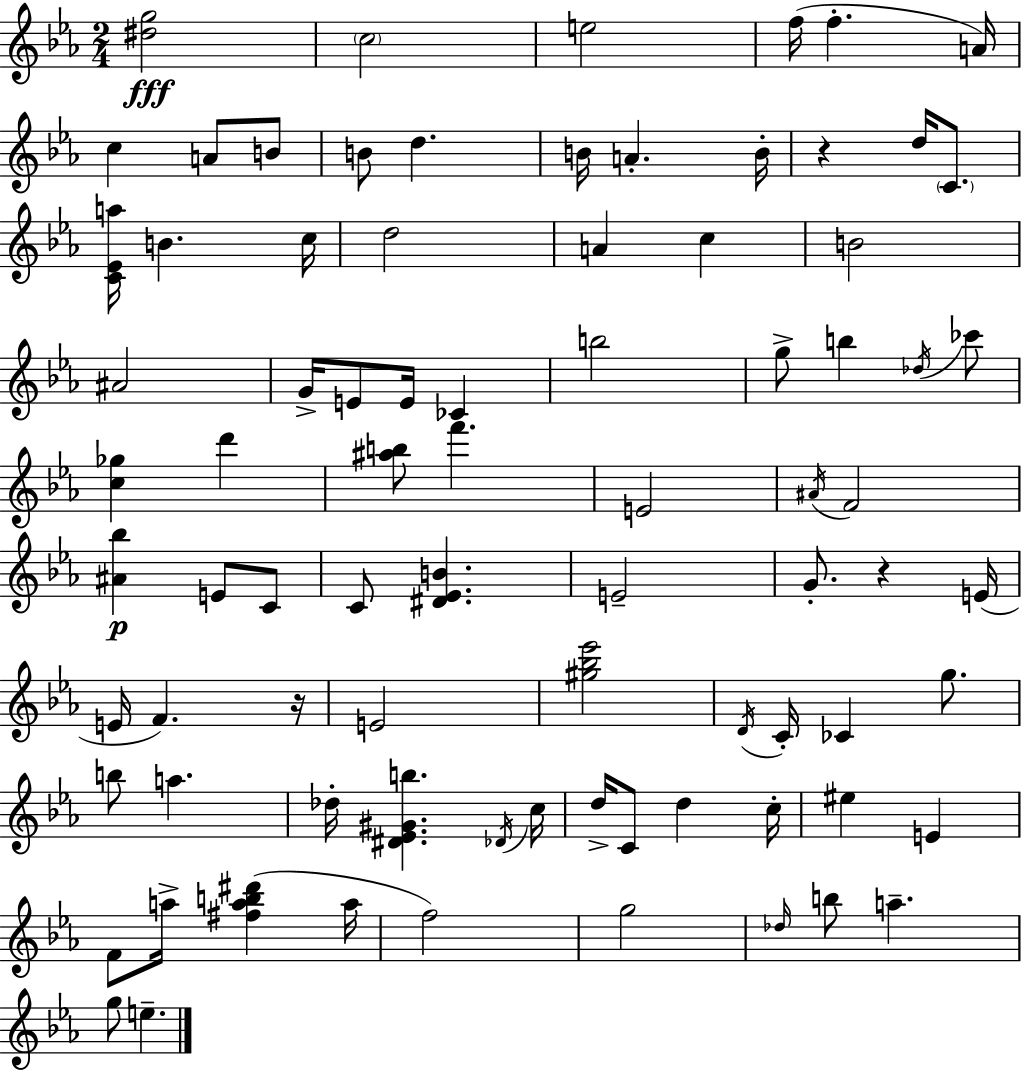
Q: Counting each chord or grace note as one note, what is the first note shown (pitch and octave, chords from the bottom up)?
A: [D#5,G5]